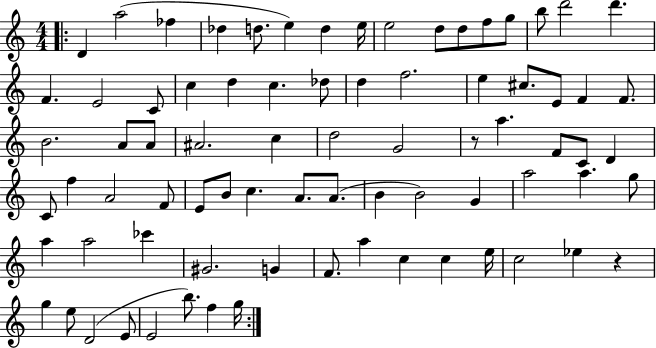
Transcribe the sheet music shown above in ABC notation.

X:1
T:
M:4/4
L:1/8
K:C
|: D2 (a4 _f2 | _d2 =d3/2 e2) =d2 e/2 | e4 d d f g | b d'4 d'3 |
F3 E4 C | c2 d2 c3 _d | d2 f6 | e2 ^c3/2 E F2 F3/2 |
B6 A A | ^A6 c2 | d4 G4 | z a3 F C D2 |
C f2 A4 F | E B c3 A3/2 (A3/2 | B2 B4) G2 | a4 a3 g |
a2 a4 _c'2 | ^G6 =G2 | F3/2 a2 c2 c2 e/2 | c4 _e2 z2 |
g2 e (D4 E | E4 b3/2) f2 g/2 :|